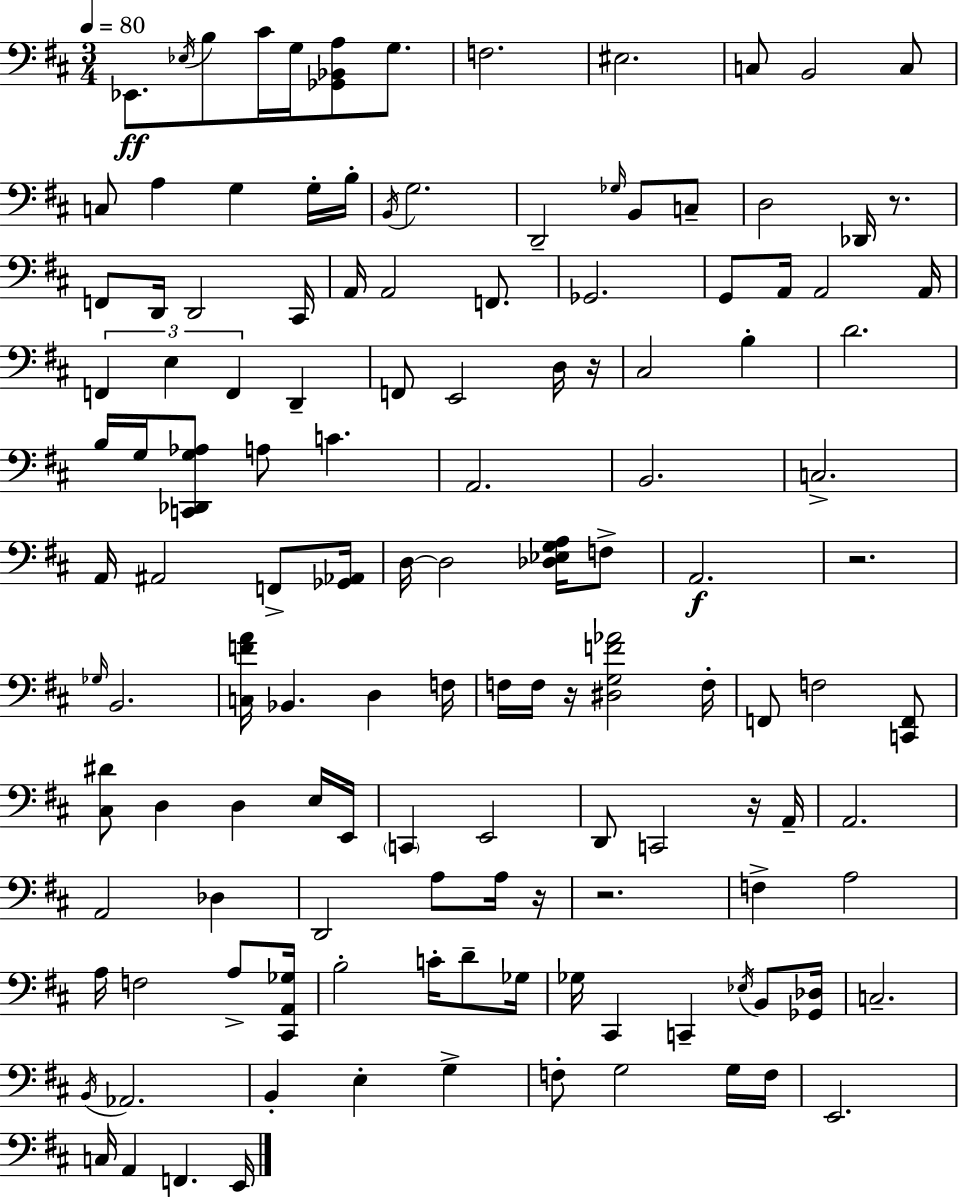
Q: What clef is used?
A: bass